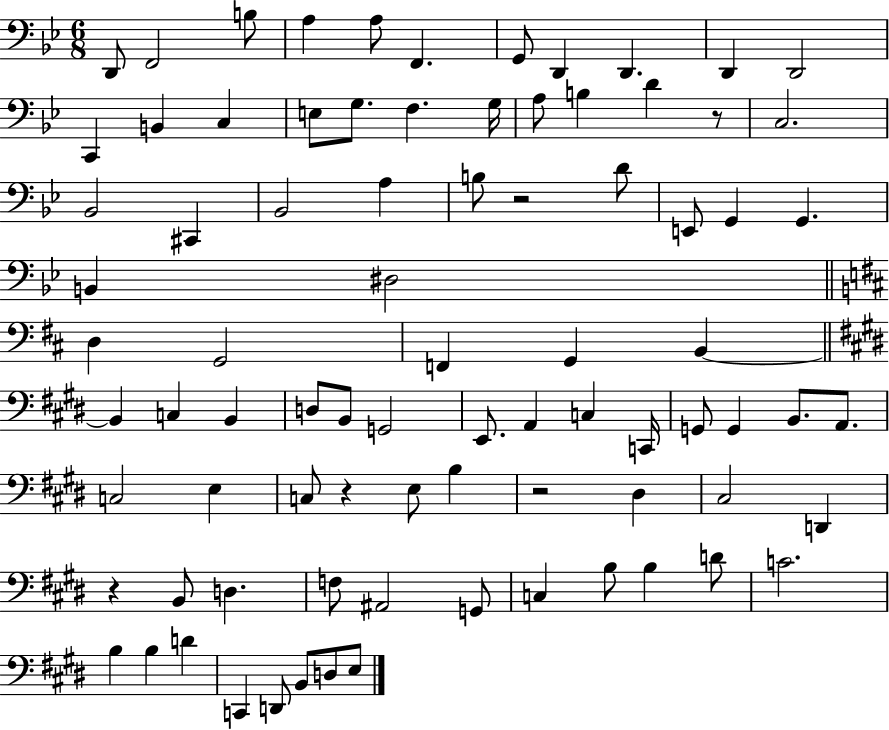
{
  \clef bass
  \numericTimeSignature
  \time 6/8
  \key bes \major
  d,8 f,2 b8 | a4 a8 f,4. | g,8 d,4 d,4. | d,4 d,2 | \break c,4 b,4 c4 | e8 g8. f4. g16 | a8 b4 d'4 r8 | c2. | \break bes,2 cis,4 | bes,2 a4 | b8 r2 d'8 | e,8 g,4 g,4. | \break b,4 dis2 | \bar "||" \break \key b \minor d4 g,2 | f,4 g,4 b,4~ | \bar "||" \break \key e \major b,4 c4 b,4 | d8 b,8 g,2 | e,8. a,4 c4 c,16 | g,8 g,4 b,8. a,8. | \break c2 e4 | c8 r4 e8 b4 | r2 dis4 | cis2 d,4 | \break r4 b,8 d4. | f8 ais,2 g,8 | c4 b8 b4 d'8 | c'2. | \break b4 b4 d'4 | c,4 d,8 b,8 d8 e8 | \bar "|."
}